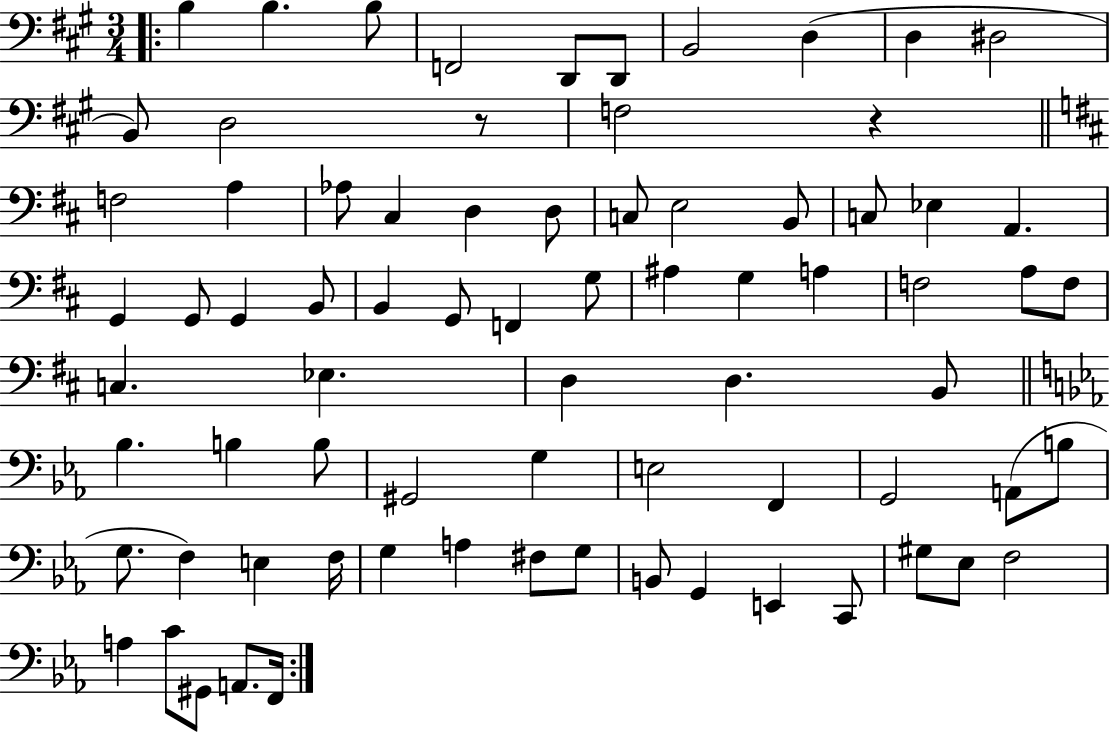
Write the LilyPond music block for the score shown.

{
  \clef bass
  \numericTimeSignature
  \time 3/4
  \key a \major
  \repeat volta 2 { \bar ".|:" b4 b4. b8 | f,2 d,8 d,8 | b,2 d4( | d4 dis2 | \break b,8) d2 r8 | f2 r4 | \bar "||" \break \key d \major f2 a4 | aes8 cis4 d4 d8 | c8 e2 b,8 | c8 ees4 a,4. | \break g,4 g,8 g,4 b,8 | b,4 g,8 f,4 g8 | ais4 g4 a4 | f2 a8 f8 | \break c4. ees4. | d4 d4. b,8 | \bar "||" \break \key ees \major bes4. b4 b8 | gis,2 g4 | e2 f,4 | g,2 a,8( b8 | \break g8. f4) e4 f16 | g4 a4 fis8 g8 | b,8 g,4 e,4 c,8 | gis8 ees8 f2 | \break a4 c'8 gis,8 a,8. f,16 | }
}